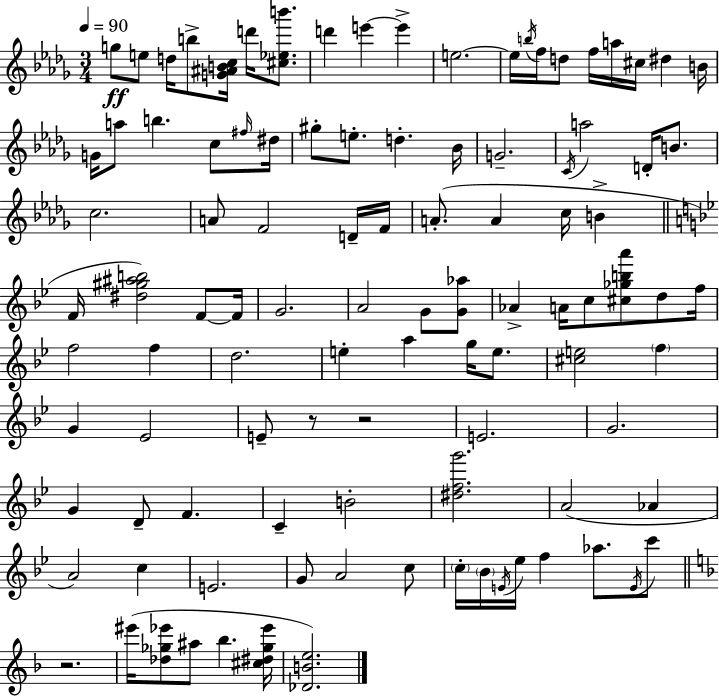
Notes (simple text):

G5/e E5/e D5/s B5/e [G4,A#4,B4,C5]/s D6/s [C#5,Eb5,B6]/e. D6/q E6/q E6/q E5/h. E5/s {B5/s} F5/s D5/e F5/s A5/s C#5/s D#5/q B4/s G4/s A5/e B5/q. C5/e {F#5/s} D#5/s G#5/e E5/e. D5/q. Bb4/s G4/h. {C4/s} A5/h D4/s B4/e. C5/h. A4/e F4/h D4/s F4/s A4/e. A4/q C5/s B4/q F4/s [D#5,G#5,A#5,B5]/h F4/e F4/s G4/h. A4/h G4/e [G4,Ab5]/e Ab4/q A4/s C5/e [C#5,Gb5,B5,A6]/e D5/e F5/s F5/h F5/q D5/h. E5/q A5/q G5/s E5/e. [C#5,E5]/h F5/q G4/q Eb4/h E4/e R/e R/h E4/h. G4/h. G4/q D4/e F4/q. C4/q B4/h [D#5,F5,G6]/h. A4/h Ab4/q A4/h C5/q E4/h. G4/e A4/h C5/e C5/s Bb4/s {E4/s} Eb5/s F5/q Ab5/e. {E4/s} C6/e R/h. E#6/s [Db5,Gb5,Eb6]/e A#5/e Bb5/q. [C#5,D#5,Gb5,Eb6]/s [Db4,B4,E5]/h.